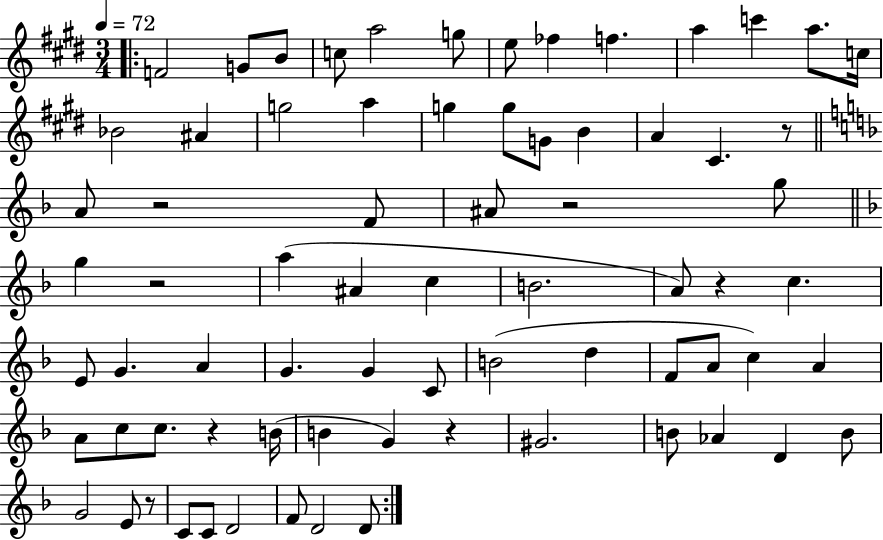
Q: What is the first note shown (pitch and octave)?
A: F4